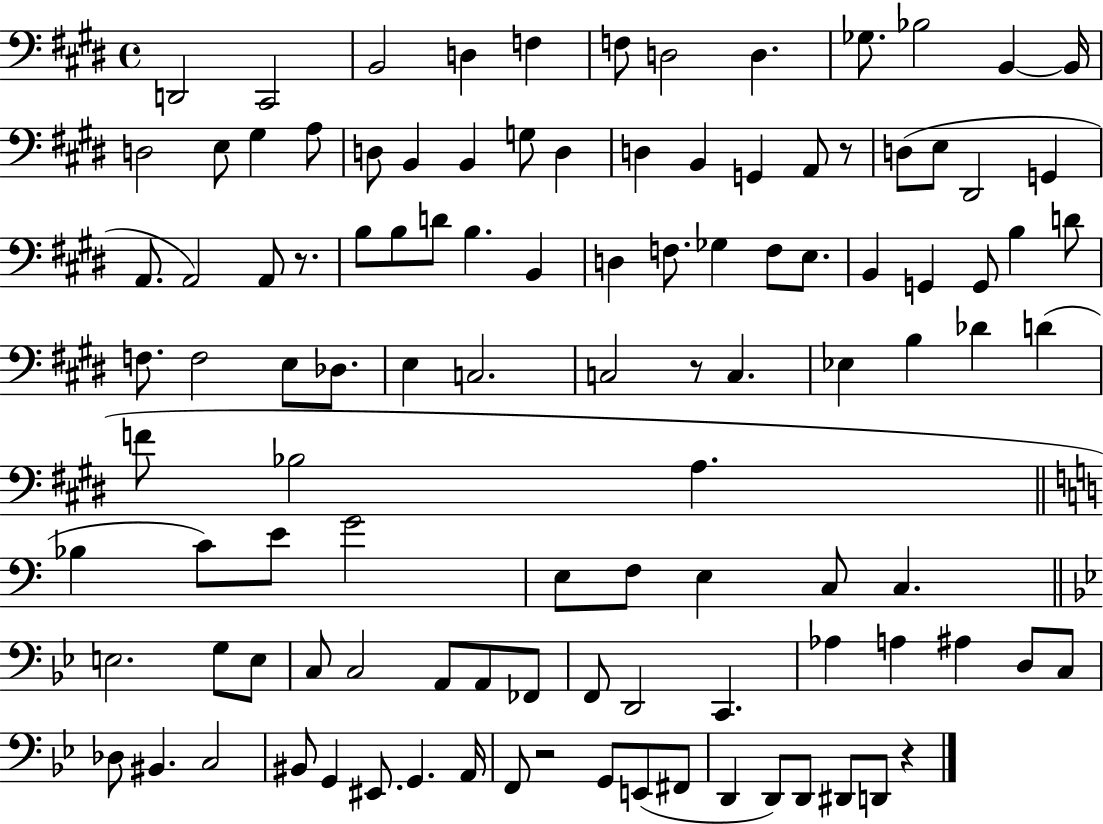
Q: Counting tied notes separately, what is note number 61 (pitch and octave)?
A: Bb3